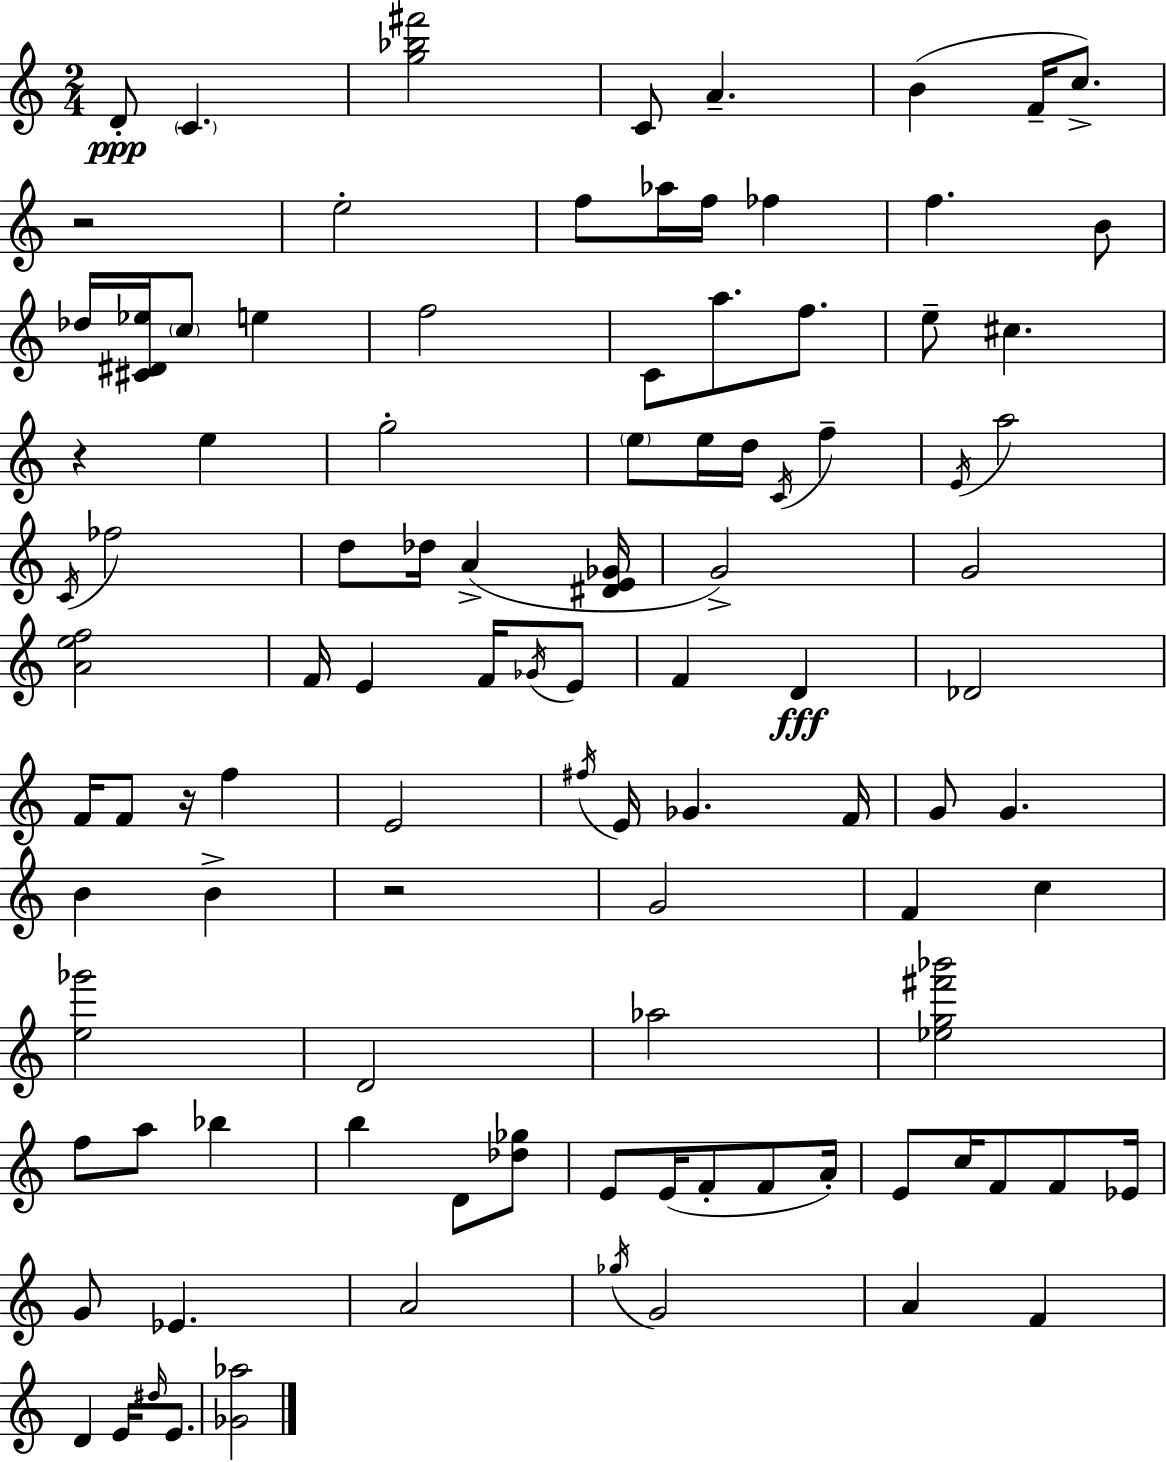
X:1
T:
M:2/4
L:1/8
K:Am
!ppp!.D C3 | [g_b^f']4 | C !tenuto!A3 | (B2 !tenuto!F/2 !accent!c3/2) |
z4 | .e4 | f _a/2 f/2 _f2 | f3 B |
_d/2 [^C^D_e]/2 =c =e2 | f4 | C a3/2 f3/2 | !tenuto!e ^c3 |
z2 e2 | .g4 | e e/2 d/2 {/C/2} !tenuto!f2 | {/E/2} a4 |
{/C/2} _f4 | d _d/2 (!accent!A2 [^DE_G]/2 | !accent!G4) | G4 |
[Aef]4 | F/2 E2 F/2 {/_G/2} E | F2 !fff!D2 | _D4 |
F/2 F z/2 f2 | E4 | {/^f/2} E/2 _G3 =F/2 | G G3 |
B2 !accent!B2 | z4 | G4 | F2 c2 |
[e_g']4 | D4 | _a4 | [_eg^f'_b']4 |
f a _b2 | b2 D [_d_g] | E (E/2 .F F .A/2) | E c/2 F F _E/2 |
G _E3 | A4 | {/_g/2} =G4 | A2 F2 |
D2 E/2 {^d/2} E3/2 | [_G_a]4 |]